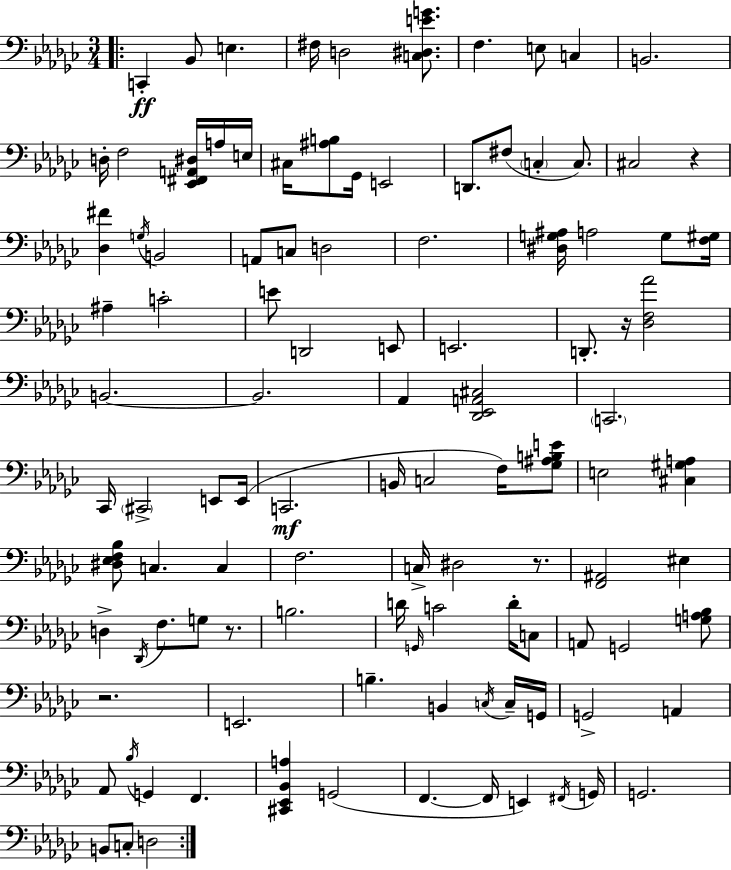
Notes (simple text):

C2/q Bb2/e E3/q. F#3/s D3/h [C3,D#3,E4,G4]/e. F3/q. E3/e C3/q B2/h. D3/s F3/h [Eb2,F#2,A2,D#3]/s A3/s E3/s C#3/s [A#3,B3]/e Gb2/s E2/h D2/e. F#3/e C3/q C3/e. C#3/h R/q [Db3,F#4]/q {G3/s} B2/h A2/e C3/e D3/h F3/h. [D#3,G3,A#3]/s A3/h G3/e [F3,G#3]/s A#3/q C4/h E4/e D2/h E2/e E2/h. D2/e. R/s [Db3,F3,Ab4]/h B2/h. B2/h. Ab2/q [Db2,Eb2,A2,C#3]/h C2/h. Cb2/s C#2/h E2/e E2/s C2/h. B2/s C3/h F3/s [Gb3,A#3,B3,E4]/e E3/h [C#3,G#3,A3]/q [D#3,Eb3,F3,Bb3]/e C3/q. C3/q F3/h. C3/s D#3/h R/e. [F2,A#2]/h E#3/q D3/q {Db2/s} F3/e. G3/e R/e. B3/h. D4/s {G2/s} C4/h D4/s C3/e A2/e G2/h [G3,A3,Bb3]/e R/h. E2/h. B3/q. B2/q {C3/s} C3/s G2/s G2/h A2/q Ab2/e {Bb3/s} G2/q F2/q. [C#2,Eb2,Bb2,A3]/q G2/h F2/q. F2/s E2/q {F#2/s} G2/s G2/h. B2/e C3/e D3/h